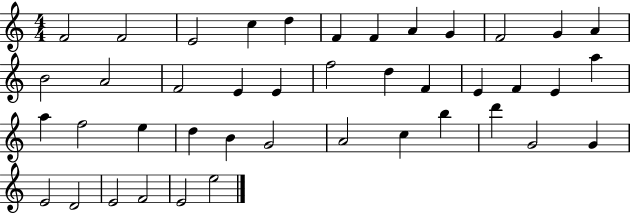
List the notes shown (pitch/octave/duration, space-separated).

F4/h F4/h E4/h C5/q D5/q F4/q F4/q A4/q G4/q F4/h G4/q A4/q B4/h A4/h F4/h E4/q E4/q F5/h D5/q F4/q E4/q F4/q E4/q A5/q A5/q F5/h E5/q D5/q B4/q G4/h A4/h C5/q B5/q D6/q G4/h G4/q E4/h D4/h E4/h F4/h E4/h E5/h